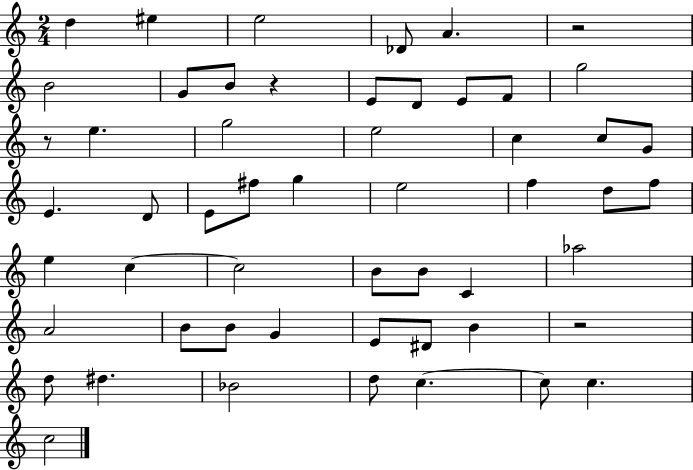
X:1
T:
M:2/4
L:1/8
K:C
d2 ^e2 | e4 | _D A3 | z4 |
B4 | G B z2 | E D E F | g4 |
z e3 | g4 | e4 | c2 c G |
E3 D | E ^f g2 | e4 | f2 d f |
e2 c2- | c4 | B B C2 | _a4 |
A4 | B B G2 | E ^D B2 | z4 |
d ^d3 | _B4 | d c3- | c c3 |
c4 |]